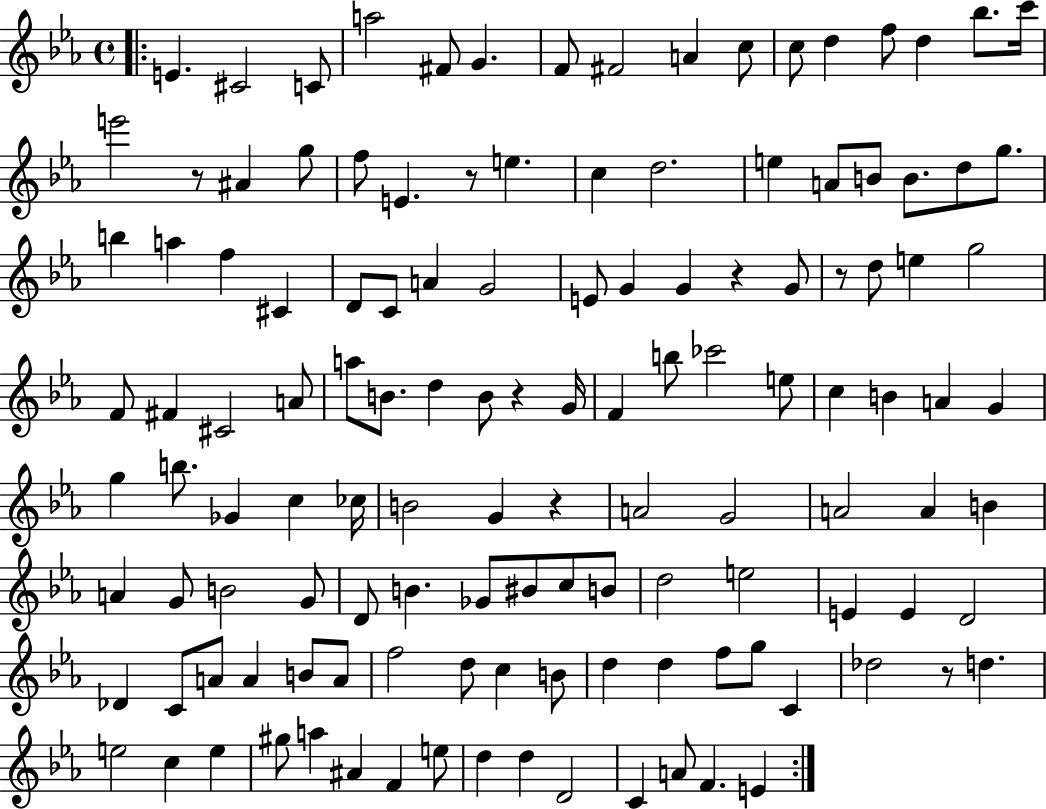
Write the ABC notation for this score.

X:1
T:
M:C
L:1/8
K:Eb
|: =E3 ^C4 =C | =a4 ^F G3 | F ^F4 =A2 c | c d2 f d2 b3/2 c'/2 |
=e'4 z ^A2 g | f =E3 z =e3 | c2 d6 | =e2 =A =B =B3/2 d g3/2 |
=b2 =a2 f2 ^C2 | D C =A2 G4 | =E G2 G2 z2 G | z d =e2 g4 |
F ^F2 ^C4 =A | =a =B3/2 d2 =B z2 G/2 | F2 =b _c'4 =e | c2 =B2 =A2 G2 |
g2 =b3/2 _G2 c2 _c/2 | =B4 G2 z2 | =A4 G4 | =A4 =A2 =B2 |
=A2 G =B4 G | D =B3 _G ^B c =B | d4 =e4 | =E2 =E2 D4 |
_D2 C =A =A2 =B =A | f4 d c2 =B | d2 d2 f g C2 | _d4 z =d3 |
=e4 c2 =e2 | ^g =a2 ^A2 F2 =e | d2 d2 D4 | C2 =A F3 =E2 :|